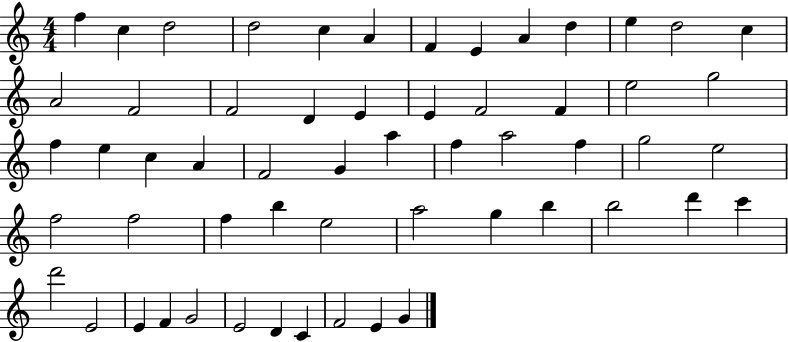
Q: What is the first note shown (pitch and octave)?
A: F5